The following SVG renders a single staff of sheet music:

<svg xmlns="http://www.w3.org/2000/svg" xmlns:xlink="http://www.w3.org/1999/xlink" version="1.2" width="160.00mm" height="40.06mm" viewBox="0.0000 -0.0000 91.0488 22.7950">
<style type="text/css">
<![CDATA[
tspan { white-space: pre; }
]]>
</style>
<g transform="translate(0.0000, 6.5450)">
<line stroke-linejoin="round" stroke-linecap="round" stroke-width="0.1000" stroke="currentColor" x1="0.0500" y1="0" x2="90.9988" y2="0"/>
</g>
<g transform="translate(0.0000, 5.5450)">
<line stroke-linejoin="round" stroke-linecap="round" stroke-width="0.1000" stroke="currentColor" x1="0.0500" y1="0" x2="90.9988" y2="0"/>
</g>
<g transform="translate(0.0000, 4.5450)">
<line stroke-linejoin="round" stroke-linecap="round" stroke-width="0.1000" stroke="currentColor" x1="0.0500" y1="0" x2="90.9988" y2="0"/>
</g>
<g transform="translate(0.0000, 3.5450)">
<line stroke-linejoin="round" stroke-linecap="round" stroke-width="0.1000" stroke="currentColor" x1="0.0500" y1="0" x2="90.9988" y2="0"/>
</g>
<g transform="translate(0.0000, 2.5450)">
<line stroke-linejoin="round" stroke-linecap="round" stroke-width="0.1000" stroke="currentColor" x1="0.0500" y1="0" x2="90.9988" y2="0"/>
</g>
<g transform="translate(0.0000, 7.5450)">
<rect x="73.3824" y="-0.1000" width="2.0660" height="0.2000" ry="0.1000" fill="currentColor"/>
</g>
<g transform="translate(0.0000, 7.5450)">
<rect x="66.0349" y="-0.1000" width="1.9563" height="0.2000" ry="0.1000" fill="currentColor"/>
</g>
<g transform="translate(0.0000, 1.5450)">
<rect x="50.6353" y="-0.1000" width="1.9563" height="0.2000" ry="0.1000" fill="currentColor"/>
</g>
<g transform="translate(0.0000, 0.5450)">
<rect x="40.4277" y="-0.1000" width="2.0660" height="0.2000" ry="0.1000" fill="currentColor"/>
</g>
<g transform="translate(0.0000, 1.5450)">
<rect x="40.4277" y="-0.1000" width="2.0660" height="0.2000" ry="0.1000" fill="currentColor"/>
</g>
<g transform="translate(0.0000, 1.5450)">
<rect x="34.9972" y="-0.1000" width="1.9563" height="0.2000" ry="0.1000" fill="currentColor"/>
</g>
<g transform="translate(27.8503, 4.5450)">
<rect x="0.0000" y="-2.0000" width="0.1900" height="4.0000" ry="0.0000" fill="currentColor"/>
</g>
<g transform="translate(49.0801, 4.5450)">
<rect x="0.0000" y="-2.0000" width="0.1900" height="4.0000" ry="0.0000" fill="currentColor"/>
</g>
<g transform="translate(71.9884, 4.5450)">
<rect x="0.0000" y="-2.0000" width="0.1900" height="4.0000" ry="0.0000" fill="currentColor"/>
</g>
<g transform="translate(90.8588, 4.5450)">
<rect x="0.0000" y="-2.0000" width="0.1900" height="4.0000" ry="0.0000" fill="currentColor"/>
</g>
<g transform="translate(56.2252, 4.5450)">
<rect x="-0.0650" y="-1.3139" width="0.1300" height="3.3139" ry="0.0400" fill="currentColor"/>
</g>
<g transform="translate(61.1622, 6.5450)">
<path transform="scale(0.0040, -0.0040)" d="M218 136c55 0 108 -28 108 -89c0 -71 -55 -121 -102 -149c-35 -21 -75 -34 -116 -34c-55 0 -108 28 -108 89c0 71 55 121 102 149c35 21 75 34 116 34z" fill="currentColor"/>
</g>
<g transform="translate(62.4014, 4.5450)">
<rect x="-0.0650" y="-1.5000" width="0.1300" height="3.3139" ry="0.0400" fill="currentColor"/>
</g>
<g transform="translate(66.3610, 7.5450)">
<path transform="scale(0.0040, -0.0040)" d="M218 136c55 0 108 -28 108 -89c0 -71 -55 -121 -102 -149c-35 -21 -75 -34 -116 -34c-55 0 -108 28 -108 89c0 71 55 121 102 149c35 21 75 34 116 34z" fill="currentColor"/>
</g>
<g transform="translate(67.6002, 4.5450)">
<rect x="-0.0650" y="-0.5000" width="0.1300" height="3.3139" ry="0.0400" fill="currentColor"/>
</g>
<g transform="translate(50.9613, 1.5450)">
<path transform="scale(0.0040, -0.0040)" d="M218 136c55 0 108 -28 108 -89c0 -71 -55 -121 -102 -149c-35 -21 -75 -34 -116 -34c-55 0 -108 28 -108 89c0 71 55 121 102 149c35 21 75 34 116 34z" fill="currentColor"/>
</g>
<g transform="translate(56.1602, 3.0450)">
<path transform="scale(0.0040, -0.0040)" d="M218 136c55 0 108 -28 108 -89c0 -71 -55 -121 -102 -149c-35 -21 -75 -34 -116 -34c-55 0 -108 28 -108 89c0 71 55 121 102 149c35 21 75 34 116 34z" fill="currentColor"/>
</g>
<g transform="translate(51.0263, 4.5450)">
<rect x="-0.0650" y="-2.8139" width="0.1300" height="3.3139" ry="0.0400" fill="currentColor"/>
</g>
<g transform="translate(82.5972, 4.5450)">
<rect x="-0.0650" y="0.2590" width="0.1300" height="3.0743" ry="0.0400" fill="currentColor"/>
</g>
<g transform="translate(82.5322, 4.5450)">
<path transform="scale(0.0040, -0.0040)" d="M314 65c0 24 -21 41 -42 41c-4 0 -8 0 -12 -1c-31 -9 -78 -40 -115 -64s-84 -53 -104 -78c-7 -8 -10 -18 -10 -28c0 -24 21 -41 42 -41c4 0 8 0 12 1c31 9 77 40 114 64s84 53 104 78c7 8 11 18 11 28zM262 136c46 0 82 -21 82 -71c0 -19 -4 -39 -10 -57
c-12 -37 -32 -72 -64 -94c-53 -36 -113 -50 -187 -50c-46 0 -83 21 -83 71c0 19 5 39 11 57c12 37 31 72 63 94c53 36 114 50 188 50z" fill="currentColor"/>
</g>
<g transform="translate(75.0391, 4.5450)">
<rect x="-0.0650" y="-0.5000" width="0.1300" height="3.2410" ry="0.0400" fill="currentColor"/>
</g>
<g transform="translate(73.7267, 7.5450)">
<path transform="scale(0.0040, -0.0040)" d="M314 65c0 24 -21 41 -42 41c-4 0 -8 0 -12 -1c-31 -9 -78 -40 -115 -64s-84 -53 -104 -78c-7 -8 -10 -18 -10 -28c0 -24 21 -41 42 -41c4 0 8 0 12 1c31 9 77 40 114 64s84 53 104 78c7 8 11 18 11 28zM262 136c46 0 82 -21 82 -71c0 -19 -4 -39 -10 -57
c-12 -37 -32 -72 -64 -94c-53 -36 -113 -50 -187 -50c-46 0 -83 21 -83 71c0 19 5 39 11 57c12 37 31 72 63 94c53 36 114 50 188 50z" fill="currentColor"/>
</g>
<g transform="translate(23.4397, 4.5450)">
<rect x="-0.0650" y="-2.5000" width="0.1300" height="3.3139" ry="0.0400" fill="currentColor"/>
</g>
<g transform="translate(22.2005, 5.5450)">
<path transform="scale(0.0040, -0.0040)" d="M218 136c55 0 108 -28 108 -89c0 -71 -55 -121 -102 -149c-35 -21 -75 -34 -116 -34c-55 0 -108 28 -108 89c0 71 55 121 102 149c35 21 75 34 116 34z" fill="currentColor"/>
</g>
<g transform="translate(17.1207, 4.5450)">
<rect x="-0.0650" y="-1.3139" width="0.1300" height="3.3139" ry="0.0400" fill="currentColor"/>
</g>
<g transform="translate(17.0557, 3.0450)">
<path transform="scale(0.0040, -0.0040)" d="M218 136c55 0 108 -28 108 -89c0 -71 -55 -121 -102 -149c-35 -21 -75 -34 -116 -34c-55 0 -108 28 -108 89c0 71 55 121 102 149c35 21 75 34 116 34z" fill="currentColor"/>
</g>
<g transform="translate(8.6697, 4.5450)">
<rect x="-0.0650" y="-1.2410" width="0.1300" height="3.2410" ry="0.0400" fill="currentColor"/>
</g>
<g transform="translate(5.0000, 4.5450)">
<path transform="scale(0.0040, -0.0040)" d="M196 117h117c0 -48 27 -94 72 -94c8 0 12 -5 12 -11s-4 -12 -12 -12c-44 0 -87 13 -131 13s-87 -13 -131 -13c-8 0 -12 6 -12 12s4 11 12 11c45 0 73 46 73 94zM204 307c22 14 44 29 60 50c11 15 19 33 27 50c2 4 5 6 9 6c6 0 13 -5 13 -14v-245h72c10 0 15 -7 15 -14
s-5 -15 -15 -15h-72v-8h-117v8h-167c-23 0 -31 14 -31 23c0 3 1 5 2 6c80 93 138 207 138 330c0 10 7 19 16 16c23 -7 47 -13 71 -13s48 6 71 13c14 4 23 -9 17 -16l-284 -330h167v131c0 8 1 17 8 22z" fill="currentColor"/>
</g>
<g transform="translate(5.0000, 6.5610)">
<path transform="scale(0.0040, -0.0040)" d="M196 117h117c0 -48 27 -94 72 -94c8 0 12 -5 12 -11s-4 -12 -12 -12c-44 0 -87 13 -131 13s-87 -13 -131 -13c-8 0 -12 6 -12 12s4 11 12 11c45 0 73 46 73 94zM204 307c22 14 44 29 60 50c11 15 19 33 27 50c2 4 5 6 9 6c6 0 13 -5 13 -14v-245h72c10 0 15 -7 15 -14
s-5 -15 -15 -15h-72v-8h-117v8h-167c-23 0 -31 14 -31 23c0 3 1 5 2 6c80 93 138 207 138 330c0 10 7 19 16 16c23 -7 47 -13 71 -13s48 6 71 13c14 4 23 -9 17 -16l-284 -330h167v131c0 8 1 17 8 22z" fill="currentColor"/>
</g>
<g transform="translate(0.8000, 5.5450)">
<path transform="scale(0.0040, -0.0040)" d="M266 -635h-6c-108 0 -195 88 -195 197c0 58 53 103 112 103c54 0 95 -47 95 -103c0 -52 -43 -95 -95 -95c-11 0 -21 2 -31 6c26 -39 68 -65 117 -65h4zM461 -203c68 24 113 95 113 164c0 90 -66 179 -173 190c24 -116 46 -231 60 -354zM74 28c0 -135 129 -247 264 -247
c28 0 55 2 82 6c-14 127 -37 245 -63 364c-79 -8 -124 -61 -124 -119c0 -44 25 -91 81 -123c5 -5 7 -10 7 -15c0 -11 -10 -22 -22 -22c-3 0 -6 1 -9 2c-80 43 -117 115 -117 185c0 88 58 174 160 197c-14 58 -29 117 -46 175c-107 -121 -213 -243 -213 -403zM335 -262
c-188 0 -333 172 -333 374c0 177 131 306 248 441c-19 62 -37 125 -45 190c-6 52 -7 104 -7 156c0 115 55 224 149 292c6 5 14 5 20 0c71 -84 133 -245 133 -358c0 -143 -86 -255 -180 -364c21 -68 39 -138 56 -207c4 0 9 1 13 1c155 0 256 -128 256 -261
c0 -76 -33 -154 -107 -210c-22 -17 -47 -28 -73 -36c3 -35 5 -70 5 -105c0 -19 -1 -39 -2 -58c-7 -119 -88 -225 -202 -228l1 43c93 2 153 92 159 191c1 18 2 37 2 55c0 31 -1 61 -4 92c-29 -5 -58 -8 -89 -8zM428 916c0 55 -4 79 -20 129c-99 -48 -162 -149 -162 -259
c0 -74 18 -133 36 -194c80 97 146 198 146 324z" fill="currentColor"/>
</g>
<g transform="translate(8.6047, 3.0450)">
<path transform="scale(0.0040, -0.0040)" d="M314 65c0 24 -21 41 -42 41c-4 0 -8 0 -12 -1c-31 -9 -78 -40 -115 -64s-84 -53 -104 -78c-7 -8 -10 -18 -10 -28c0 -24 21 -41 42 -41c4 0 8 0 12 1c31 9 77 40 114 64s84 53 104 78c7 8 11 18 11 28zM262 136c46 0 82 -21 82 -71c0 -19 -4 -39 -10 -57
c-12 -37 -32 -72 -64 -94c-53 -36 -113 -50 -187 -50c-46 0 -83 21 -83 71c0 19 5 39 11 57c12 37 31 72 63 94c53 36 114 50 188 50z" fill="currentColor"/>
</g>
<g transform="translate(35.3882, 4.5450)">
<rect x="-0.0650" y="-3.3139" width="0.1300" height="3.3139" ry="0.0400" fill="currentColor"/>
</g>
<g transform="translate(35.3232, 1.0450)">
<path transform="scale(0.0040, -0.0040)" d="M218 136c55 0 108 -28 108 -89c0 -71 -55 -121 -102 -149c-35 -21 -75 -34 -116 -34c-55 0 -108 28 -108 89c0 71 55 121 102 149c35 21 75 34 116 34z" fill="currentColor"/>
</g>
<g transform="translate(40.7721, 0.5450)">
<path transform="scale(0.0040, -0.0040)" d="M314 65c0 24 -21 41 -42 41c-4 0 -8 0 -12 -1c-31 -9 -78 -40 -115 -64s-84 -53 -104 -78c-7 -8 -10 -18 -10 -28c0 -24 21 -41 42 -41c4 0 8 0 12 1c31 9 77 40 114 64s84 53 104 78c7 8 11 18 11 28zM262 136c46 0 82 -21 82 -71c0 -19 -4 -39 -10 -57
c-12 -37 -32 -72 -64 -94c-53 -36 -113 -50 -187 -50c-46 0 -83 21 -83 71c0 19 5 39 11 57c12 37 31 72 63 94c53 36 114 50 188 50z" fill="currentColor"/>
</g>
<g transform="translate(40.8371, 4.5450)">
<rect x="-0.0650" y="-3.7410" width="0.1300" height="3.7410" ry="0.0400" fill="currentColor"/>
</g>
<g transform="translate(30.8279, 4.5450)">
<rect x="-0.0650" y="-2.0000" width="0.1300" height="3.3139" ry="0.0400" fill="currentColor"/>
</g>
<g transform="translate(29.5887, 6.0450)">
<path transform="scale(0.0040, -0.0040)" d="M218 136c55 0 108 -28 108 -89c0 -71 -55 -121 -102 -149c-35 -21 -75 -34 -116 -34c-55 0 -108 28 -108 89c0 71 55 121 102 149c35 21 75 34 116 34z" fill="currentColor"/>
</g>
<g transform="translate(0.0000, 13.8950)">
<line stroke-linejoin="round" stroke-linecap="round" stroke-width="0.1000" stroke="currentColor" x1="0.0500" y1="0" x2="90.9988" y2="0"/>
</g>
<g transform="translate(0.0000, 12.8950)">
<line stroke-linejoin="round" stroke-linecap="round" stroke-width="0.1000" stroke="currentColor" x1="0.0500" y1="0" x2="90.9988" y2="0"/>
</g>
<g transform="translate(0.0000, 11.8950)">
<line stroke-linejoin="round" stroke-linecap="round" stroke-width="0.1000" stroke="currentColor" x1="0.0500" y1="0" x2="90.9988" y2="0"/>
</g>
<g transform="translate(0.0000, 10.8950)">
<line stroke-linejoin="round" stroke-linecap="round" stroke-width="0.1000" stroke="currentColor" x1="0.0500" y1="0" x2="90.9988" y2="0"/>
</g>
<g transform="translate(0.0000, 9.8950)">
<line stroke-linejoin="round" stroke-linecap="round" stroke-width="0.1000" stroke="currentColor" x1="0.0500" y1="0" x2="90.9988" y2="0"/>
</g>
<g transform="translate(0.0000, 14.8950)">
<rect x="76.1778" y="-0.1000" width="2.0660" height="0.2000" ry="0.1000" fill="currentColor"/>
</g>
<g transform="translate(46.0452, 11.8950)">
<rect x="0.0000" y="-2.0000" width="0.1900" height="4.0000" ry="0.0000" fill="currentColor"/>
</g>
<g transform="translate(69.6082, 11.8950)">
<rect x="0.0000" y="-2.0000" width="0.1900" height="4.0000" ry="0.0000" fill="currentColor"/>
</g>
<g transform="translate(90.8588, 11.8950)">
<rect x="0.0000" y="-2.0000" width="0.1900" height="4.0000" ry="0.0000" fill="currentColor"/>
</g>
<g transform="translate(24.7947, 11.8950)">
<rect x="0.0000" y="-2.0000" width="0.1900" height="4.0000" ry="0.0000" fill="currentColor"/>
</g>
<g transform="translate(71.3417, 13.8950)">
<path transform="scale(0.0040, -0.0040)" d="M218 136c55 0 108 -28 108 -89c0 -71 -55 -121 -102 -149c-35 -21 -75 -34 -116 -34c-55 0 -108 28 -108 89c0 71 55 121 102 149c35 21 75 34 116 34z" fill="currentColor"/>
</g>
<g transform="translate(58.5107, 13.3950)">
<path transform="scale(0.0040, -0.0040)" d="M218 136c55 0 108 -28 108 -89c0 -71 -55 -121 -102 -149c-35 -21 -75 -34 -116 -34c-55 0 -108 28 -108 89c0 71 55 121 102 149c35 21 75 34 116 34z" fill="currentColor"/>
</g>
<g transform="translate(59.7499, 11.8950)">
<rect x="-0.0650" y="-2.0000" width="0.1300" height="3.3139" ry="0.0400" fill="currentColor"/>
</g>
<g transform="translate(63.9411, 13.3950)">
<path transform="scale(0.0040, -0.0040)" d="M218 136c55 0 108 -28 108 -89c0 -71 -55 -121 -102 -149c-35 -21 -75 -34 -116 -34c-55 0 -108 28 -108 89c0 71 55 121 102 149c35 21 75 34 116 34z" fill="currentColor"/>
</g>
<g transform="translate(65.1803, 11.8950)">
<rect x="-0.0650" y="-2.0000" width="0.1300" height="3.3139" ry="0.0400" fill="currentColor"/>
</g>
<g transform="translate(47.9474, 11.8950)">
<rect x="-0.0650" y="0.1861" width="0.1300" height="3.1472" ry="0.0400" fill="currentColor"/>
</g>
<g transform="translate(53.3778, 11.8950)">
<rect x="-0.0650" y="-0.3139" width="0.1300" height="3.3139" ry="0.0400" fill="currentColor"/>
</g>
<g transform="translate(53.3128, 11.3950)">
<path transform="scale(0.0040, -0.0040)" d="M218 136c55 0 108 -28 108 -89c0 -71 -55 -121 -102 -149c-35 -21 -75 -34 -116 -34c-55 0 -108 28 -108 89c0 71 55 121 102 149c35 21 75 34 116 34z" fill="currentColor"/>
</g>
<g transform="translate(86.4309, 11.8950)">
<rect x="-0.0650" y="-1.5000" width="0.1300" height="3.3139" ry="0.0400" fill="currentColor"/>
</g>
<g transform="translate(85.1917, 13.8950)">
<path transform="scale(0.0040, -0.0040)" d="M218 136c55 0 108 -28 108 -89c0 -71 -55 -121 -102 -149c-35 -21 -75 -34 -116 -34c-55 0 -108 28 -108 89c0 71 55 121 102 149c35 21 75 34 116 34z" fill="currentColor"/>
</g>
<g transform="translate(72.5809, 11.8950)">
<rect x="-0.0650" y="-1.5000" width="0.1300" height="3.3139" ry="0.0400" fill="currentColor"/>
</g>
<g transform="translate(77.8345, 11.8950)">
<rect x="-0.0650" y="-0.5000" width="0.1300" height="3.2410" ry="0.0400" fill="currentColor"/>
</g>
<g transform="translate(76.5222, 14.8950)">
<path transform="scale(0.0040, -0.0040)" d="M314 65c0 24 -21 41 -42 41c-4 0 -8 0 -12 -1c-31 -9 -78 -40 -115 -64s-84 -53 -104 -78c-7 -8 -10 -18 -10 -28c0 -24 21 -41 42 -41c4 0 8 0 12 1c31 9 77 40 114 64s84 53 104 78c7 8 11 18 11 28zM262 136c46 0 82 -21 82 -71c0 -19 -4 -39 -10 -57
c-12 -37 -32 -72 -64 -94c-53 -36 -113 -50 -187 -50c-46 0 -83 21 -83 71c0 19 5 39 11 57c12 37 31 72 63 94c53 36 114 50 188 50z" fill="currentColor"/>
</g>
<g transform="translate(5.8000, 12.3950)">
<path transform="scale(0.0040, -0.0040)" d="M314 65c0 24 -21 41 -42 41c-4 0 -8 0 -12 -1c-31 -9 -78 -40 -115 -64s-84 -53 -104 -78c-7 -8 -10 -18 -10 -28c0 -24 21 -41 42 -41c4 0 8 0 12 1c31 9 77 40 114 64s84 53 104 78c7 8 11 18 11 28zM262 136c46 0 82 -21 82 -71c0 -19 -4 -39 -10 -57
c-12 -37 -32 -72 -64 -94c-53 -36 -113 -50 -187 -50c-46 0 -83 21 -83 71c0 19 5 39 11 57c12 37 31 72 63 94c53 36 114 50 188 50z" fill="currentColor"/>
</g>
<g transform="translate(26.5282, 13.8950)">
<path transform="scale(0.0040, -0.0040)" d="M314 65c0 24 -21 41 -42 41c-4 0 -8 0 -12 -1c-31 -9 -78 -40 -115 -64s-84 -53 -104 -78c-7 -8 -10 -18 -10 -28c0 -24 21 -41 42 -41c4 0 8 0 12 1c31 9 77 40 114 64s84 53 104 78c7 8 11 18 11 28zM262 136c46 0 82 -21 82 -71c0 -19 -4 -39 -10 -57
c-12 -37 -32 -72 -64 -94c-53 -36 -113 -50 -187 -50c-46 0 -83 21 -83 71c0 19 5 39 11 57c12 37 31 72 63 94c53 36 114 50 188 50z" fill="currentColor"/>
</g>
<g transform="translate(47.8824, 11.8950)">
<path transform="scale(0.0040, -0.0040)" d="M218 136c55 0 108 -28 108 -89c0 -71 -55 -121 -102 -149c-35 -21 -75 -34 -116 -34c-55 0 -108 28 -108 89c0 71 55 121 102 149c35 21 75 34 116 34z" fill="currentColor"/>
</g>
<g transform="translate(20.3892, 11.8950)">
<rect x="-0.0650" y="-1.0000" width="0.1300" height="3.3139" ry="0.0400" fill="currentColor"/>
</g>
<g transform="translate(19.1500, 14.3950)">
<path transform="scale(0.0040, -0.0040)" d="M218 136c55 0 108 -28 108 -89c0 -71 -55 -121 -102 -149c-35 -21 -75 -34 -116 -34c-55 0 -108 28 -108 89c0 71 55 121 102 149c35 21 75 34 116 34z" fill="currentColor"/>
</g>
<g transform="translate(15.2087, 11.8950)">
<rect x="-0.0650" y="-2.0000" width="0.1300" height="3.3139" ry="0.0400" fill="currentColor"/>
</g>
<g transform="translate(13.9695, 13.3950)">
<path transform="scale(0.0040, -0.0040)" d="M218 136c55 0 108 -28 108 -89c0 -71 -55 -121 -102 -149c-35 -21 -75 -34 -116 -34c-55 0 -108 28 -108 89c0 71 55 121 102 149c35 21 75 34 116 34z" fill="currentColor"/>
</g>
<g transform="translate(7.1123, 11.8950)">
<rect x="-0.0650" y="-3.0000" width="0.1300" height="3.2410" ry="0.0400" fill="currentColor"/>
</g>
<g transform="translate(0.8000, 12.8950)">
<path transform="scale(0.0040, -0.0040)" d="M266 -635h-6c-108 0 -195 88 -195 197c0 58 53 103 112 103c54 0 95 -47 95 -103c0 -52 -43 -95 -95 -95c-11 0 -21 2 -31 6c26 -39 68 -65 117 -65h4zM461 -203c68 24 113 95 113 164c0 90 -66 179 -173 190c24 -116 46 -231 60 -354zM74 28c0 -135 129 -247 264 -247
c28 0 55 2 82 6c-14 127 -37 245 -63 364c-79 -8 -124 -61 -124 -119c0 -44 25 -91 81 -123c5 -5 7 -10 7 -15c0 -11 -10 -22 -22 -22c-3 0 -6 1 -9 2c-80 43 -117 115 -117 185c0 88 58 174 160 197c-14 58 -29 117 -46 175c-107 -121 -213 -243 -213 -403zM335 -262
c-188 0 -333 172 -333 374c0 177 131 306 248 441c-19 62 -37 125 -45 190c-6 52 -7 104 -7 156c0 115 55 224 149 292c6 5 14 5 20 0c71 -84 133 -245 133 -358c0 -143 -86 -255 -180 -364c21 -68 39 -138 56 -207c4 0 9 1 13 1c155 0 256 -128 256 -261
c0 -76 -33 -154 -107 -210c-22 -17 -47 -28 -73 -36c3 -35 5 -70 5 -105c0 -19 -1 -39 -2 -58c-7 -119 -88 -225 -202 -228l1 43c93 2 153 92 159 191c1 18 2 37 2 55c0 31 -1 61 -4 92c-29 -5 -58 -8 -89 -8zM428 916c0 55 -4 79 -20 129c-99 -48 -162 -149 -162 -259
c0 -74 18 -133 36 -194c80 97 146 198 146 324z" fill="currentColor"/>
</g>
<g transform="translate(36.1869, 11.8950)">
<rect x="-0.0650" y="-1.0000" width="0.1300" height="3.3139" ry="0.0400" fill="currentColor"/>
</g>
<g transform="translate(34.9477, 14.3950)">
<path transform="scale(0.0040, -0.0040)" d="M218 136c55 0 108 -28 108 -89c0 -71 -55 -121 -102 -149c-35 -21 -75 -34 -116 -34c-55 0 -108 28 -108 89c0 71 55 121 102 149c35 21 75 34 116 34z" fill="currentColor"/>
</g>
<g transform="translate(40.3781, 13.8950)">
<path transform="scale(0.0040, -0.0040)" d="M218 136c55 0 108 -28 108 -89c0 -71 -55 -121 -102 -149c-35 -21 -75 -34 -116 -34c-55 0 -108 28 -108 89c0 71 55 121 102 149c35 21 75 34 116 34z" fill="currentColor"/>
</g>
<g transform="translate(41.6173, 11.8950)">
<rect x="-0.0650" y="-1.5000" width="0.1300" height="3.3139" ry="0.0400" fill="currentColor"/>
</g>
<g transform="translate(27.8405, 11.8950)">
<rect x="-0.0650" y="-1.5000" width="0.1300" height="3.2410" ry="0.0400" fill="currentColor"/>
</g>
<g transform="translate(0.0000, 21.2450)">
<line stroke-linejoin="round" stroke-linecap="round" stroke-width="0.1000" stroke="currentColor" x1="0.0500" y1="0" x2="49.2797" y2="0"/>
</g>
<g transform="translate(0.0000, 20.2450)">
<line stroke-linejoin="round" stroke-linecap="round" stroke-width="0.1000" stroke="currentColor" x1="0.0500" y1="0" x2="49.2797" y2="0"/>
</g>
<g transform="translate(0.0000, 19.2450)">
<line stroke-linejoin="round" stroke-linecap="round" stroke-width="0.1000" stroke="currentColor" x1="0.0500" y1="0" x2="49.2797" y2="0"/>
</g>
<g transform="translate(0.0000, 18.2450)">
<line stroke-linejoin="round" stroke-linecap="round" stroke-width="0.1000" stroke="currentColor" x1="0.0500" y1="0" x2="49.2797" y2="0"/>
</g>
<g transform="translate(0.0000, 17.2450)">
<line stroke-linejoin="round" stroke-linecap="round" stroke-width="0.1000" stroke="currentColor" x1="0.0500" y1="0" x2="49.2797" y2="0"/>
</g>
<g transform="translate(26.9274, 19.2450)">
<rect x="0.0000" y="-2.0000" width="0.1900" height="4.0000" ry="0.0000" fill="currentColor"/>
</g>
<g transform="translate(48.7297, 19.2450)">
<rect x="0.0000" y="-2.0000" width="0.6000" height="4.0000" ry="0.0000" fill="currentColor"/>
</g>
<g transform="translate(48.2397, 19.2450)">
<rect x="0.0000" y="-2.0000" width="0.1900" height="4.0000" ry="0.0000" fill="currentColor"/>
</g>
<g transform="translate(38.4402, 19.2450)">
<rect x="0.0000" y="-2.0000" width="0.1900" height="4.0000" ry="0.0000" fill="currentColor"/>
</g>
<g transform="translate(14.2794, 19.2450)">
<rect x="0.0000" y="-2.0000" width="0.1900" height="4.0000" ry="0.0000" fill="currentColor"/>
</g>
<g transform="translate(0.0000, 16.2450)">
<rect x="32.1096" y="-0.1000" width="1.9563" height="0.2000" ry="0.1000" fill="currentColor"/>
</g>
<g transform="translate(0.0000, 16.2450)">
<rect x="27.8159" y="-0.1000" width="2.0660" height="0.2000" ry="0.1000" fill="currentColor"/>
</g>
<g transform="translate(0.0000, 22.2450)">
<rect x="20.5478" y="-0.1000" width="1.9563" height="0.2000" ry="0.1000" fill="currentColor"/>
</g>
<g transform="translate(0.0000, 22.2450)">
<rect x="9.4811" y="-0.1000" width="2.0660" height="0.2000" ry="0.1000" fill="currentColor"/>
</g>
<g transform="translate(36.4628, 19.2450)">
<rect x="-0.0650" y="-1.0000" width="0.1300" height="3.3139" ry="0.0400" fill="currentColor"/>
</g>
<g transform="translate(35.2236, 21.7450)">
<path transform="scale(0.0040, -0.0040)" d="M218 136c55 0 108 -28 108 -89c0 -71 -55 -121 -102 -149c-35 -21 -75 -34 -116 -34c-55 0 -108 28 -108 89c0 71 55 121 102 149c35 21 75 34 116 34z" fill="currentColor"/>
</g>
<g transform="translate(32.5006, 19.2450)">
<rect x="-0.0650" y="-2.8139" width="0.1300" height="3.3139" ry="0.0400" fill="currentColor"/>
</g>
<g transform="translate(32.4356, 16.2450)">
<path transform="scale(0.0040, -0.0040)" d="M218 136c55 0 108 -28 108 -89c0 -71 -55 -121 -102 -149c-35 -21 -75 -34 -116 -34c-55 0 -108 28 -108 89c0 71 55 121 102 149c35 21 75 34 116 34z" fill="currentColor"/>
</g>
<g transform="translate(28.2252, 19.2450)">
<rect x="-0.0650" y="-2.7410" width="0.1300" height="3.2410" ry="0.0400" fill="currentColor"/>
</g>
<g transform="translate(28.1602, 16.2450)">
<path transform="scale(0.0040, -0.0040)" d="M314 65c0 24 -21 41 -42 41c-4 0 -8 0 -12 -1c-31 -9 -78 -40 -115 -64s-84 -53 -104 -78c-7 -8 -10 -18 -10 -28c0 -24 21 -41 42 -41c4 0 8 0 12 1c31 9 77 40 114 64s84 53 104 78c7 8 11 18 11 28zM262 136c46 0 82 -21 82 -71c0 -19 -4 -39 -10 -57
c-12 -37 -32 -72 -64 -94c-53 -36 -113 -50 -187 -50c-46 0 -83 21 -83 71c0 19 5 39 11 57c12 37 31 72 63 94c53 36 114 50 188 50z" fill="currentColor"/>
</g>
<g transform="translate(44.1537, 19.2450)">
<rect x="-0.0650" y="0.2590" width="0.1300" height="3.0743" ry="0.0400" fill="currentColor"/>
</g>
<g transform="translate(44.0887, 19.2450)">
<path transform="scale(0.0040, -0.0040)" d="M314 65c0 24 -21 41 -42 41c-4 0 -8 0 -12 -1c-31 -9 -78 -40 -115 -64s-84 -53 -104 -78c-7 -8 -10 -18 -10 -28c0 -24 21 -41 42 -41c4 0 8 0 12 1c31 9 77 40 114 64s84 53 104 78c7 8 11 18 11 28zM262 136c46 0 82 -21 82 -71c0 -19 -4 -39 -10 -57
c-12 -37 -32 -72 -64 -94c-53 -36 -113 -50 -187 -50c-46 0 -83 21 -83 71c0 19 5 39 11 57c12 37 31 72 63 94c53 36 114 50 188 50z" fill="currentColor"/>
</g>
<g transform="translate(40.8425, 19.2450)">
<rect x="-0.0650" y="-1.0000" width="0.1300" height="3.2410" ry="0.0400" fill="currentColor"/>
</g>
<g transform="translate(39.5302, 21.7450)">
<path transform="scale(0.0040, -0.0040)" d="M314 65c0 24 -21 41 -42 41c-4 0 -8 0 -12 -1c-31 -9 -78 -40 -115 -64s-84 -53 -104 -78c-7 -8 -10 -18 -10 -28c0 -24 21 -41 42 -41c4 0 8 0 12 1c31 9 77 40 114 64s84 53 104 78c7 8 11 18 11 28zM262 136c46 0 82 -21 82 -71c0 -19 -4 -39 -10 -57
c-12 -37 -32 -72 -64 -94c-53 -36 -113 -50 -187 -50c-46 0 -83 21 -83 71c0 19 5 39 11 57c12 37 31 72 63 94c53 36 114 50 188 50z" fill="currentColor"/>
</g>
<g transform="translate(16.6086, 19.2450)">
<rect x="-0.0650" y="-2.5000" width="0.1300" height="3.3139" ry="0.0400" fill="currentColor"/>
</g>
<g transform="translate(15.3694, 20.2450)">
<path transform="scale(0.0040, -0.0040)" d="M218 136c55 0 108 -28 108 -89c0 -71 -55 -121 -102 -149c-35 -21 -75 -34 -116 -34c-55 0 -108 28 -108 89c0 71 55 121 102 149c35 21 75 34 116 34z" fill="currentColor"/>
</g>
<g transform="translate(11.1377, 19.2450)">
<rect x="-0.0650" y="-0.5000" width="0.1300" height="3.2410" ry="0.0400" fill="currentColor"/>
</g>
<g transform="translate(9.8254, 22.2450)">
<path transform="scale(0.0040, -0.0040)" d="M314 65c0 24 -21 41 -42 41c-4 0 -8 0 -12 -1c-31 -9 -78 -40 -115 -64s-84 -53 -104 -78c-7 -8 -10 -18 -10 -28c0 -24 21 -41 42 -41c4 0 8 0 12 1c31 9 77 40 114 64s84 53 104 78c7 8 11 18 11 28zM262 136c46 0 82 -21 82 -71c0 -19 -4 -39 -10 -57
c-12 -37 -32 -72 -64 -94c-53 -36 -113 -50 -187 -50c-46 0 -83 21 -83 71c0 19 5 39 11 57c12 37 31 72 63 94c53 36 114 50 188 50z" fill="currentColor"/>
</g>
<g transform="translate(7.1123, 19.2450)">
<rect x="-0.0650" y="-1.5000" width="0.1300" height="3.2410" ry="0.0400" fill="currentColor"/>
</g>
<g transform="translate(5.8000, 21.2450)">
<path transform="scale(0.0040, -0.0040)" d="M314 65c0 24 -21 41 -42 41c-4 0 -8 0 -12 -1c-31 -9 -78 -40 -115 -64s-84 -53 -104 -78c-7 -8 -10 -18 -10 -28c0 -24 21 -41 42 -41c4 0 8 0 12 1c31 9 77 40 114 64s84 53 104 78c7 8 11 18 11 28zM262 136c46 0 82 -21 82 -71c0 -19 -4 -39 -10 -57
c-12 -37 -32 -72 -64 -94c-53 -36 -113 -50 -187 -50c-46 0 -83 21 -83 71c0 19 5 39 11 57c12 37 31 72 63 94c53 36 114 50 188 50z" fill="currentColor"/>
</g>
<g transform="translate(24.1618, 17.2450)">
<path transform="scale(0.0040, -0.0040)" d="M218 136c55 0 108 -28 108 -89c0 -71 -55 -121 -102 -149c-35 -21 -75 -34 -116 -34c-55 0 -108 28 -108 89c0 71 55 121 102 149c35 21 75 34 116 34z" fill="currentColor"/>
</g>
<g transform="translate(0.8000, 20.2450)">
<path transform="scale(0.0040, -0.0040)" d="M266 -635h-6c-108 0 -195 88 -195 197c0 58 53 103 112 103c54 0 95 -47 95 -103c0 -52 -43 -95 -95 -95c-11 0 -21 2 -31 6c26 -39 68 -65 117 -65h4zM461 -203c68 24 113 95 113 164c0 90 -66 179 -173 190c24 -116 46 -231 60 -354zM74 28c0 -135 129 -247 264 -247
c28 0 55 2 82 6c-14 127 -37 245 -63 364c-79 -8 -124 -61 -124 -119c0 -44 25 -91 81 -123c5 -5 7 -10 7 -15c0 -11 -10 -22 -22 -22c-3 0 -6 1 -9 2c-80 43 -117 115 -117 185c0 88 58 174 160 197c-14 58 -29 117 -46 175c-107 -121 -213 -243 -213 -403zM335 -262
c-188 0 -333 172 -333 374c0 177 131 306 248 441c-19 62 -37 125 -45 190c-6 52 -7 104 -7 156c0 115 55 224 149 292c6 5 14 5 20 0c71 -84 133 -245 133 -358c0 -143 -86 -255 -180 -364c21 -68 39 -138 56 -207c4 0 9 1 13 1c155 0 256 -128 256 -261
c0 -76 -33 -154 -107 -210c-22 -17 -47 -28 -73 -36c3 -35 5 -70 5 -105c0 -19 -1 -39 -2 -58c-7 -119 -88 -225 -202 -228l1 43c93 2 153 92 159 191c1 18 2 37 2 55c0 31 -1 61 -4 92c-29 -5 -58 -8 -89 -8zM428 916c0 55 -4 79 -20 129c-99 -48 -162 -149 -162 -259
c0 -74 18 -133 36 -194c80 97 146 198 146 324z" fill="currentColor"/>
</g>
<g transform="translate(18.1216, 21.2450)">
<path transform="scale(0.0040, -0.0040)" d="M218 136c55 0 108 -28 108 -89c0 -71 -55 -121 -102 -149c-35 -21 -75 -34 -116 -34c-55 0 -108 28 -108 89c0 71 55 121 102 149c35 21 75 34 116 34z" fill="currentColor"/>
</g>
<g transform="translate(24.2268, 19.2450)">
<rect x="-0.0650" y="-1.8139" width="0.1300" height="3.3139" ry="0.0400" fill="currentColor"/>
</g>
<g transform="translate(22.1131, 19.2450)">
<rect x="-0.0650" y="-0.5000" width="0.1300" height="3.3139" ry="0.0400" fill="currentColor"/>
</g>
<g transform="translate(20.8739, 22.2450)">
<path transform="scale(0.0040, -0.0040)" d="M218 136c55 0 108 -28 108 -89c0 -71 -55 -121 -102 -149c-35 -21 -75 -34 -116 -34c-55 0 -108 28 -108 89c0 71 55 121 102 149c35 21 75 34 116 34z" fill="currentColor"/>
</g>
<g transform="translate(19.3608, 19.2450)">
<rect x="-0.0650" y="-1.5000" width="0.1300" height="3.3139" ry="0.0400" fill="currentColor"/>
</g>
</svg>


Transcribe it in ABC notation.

X:1
T:
M:4/4
L:1/8
K:C
e4 e2 G2 | F2 b2 c'4 | a2 e2 E2 C2 | C4 B4 |
A4 F2 D2 | E4 D2 E2 | B2 c2 F2 F2 | E2 C4 E2 |
E4 C4 | G2 E2 C2 f2 | a4 a2 D2 | D4 B4 |]